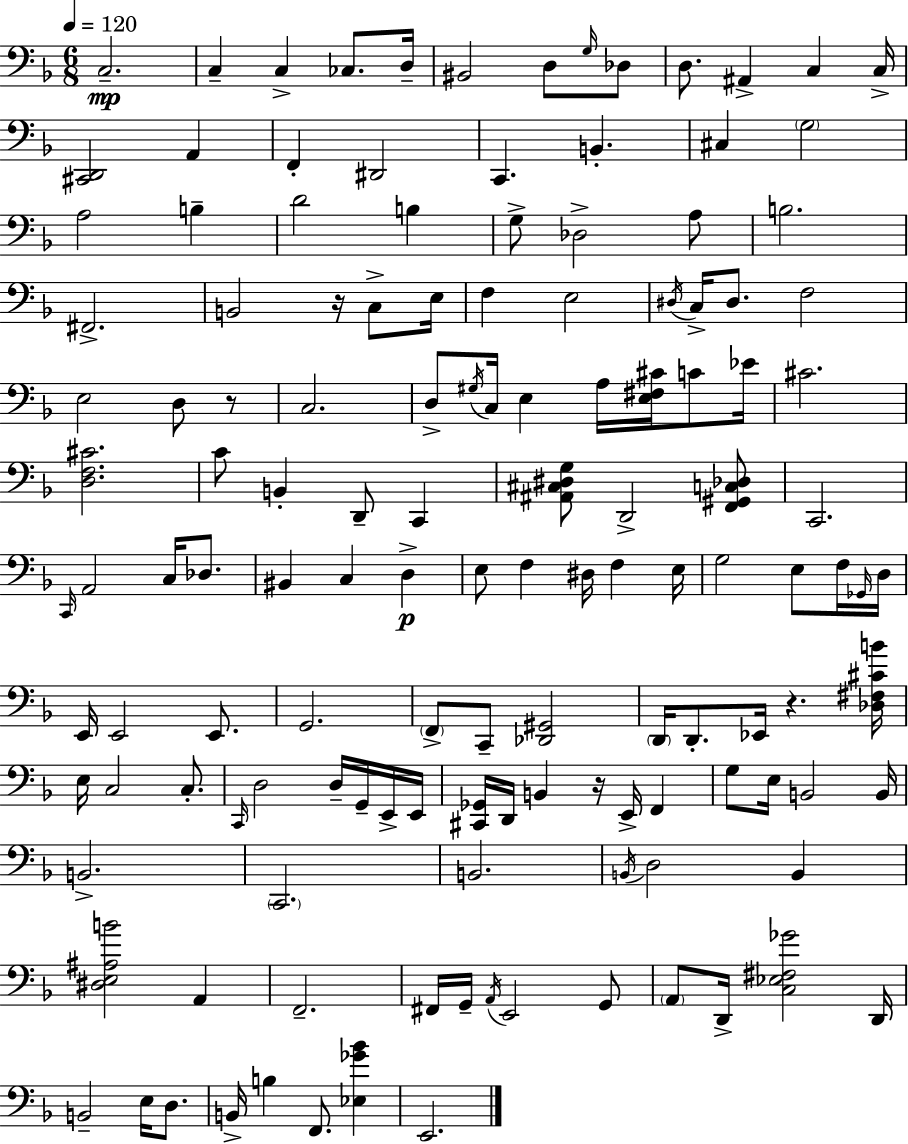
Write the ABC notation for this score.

X:1
T:
M:6/8
L:1/8
Q:1/4=120
K:F clef=bass
!mp!!tenuto!C,6 | !tenuto!C,2 !accent!C,2 _C,3/2 !tenuto!D,/2 | ^B,,4 D, {G,/2} _D, | D,3/2 !accent!^A,,2 C,2 !accent!C,/2 |
[^C,,D,,]4 A,,2 | .F,,2 ^D,,4 | C,,3 .=B,,3 | ^C,2 G,4 |
A,4 !tenuto!=B,2 | D4 =B,2 | !accent!G, !accent!_D,4 A, | =B,6 |
!accent!^F,,6 | =B,,4 z/2 !accent!C, E,/2 | F,2 E,4 | {/^D,/2} !accent!C,/2 ^D,3/2 F,4 |
E,4 D, z | C,6 | !accent!D, {/^G,/2} C,/2 E,2 A,/2 [E,^F,^C]/2 =C _E/2 | ^C6 |
[D,F,^C]6 | C .=B,,2 !tenuto!D,, C,,2 | [^A,,^C,^D,G,] !accent!=D,,4 [F,,^G,,=C,_D,] | C,,6 |
{C,,/2} A,,4 C,/2 _D,3/2 | ^B,,2 C,2 !p!!accent!D,2 | E, F,2 ^D,/2 F,2 E,/2 | G,4 E, F,/2 {_G,,/2} D,/2 |
E,,/2 E,,4 E,,3/2 | G,,6 | !accent!F,, !tenuto!C,, [_D,,^G,,]4 | D,,/2 .D,,3/2 _E,,/2 z3 [_D,^F,^C=B]/2 |
E,/2 C,4 .C,3/2 | {C,,/2} D,4 !tenuto!D,/2 !tenuto!G,,/2 !accent!E,,/2 E,,/2 | [^C,,_G,,]/2 D,,/2 =B,,2 z/2 !accent!E,,/2 F,,2 | G, E,/2 =B,,4 =B,,/2 |
!accent!=B,,6 | C,,6 | =B,,6 | {/=B,,/2} D,4 =B,,2 |
[^D,E,^A,=B]4 =A,,2 | !tenuto!F,,6 | ^F,,/2 !tenuto!G,,/2 {/A,,/2} E,,4 G,, | A,, !accent!D,,/2 [C,_E,^F,_G]4 D,,/2 |
!tenuto!=B,,4 E,/2 D,3/2 | !accent!=B,,/2 =B,2 F,,3/2 [_E,_G_B]2 | E,,6 |]